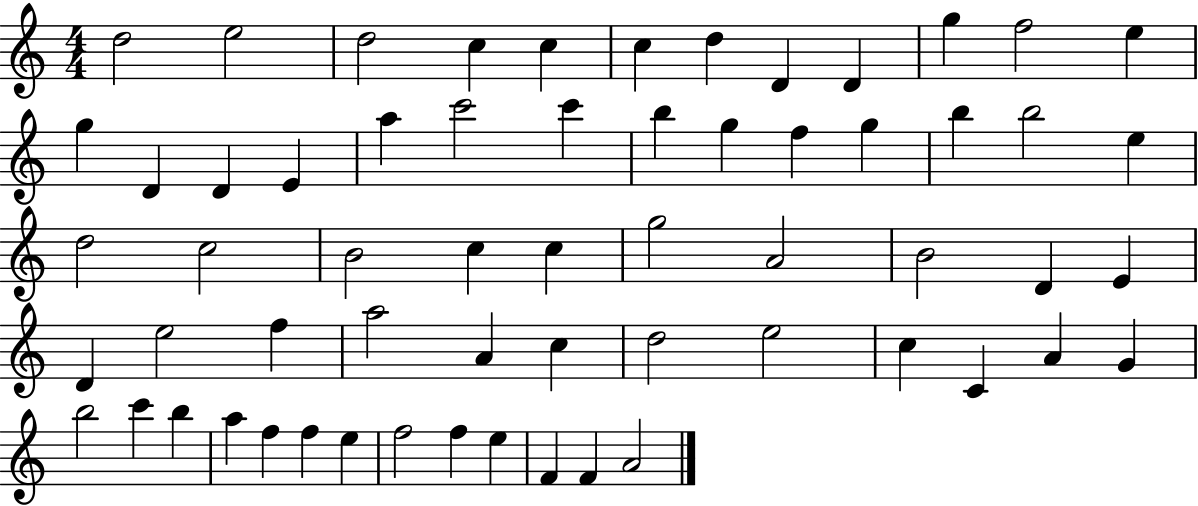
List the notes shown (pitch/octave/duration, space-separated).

D5/h E5/h D5/h C5/q C5/q C5/q D5/q D4/q D4/q G5/q F5/h E5/q G5/q D4/q D4/q E4/q A5/q C6/h C6/q B5/q G5/q F5/q G5/q B5/q B5/h E5/q D5/h C5/h B4/h C5/q C5/q G5/h A4/h B4/h D4/q E4/q D4/q E5/h F5/q A5/h A4/q C5/q D5/h E5/h C5/q C4/q A4/q G4/q B5/h C6/q B5/q A5/q F5/q F5/q E5/q F5/h F5/q E5/q F4/q F4/q A4/h